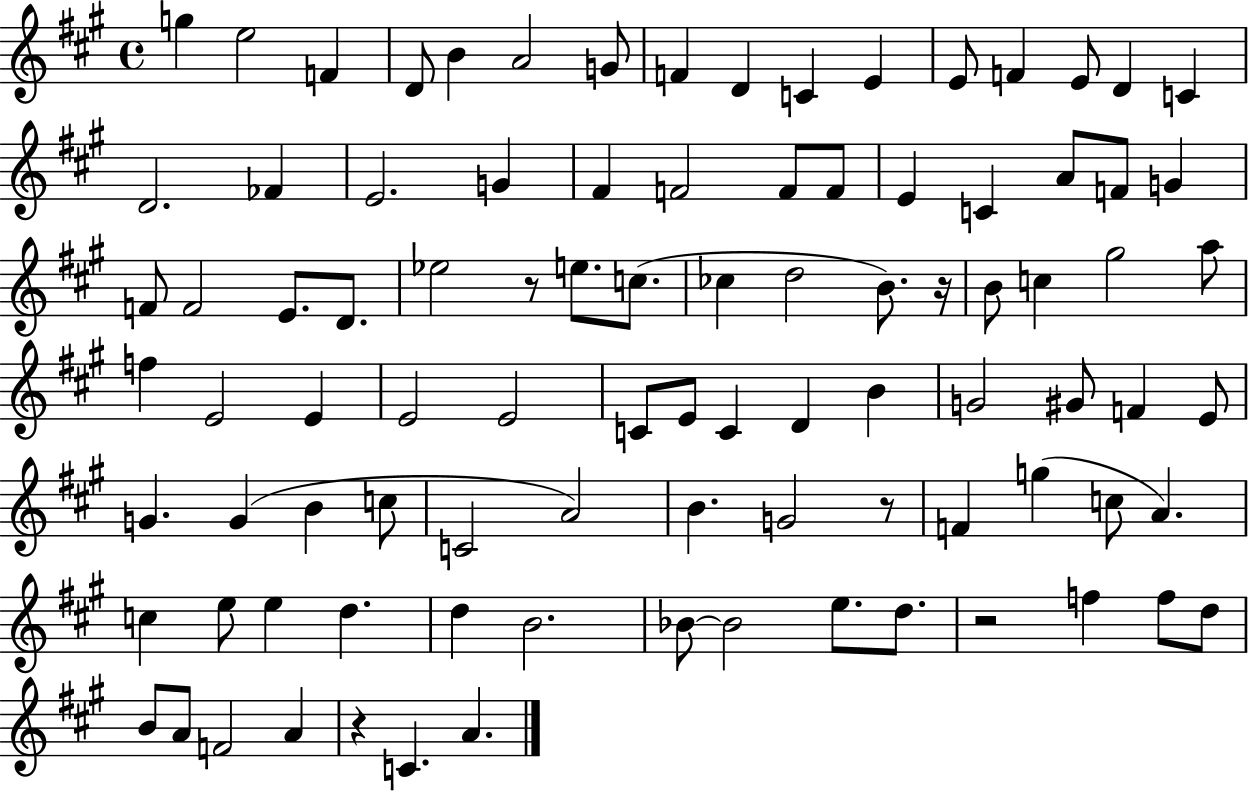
X:1
T:
M:C
L:1/8
K:A
=g2 e4 =F2 | D B2 A4 =G | =F2 D2 =C2 E2 | E =F2 E D2 =C2 |
D6 _F2 | E6 =G2 | F2 =F4 =F =F | E2 =C2 A =F =G2 |
=F =F4 E3/2 D3/2 | _e4 z =e3/2 (=c3/2 | _c2 d4 B3/2) z/2 | B =c2 g4 a |
=f2 E4 E2 | E4 E4 | =C E =C2 D2 B2 | =G4 ^G =F2 E |
=G3 (=G2 B2 =c | =C4 A4) | B3 =G4 z | =F2 (=g2 =c A3) |
=c2 e e2 d3 | d2 B6 | _B- _B4 e3/2 d3/2 | z4 =f2 =f d |
B A =F4 A2 | z2 =C3 A3 |]